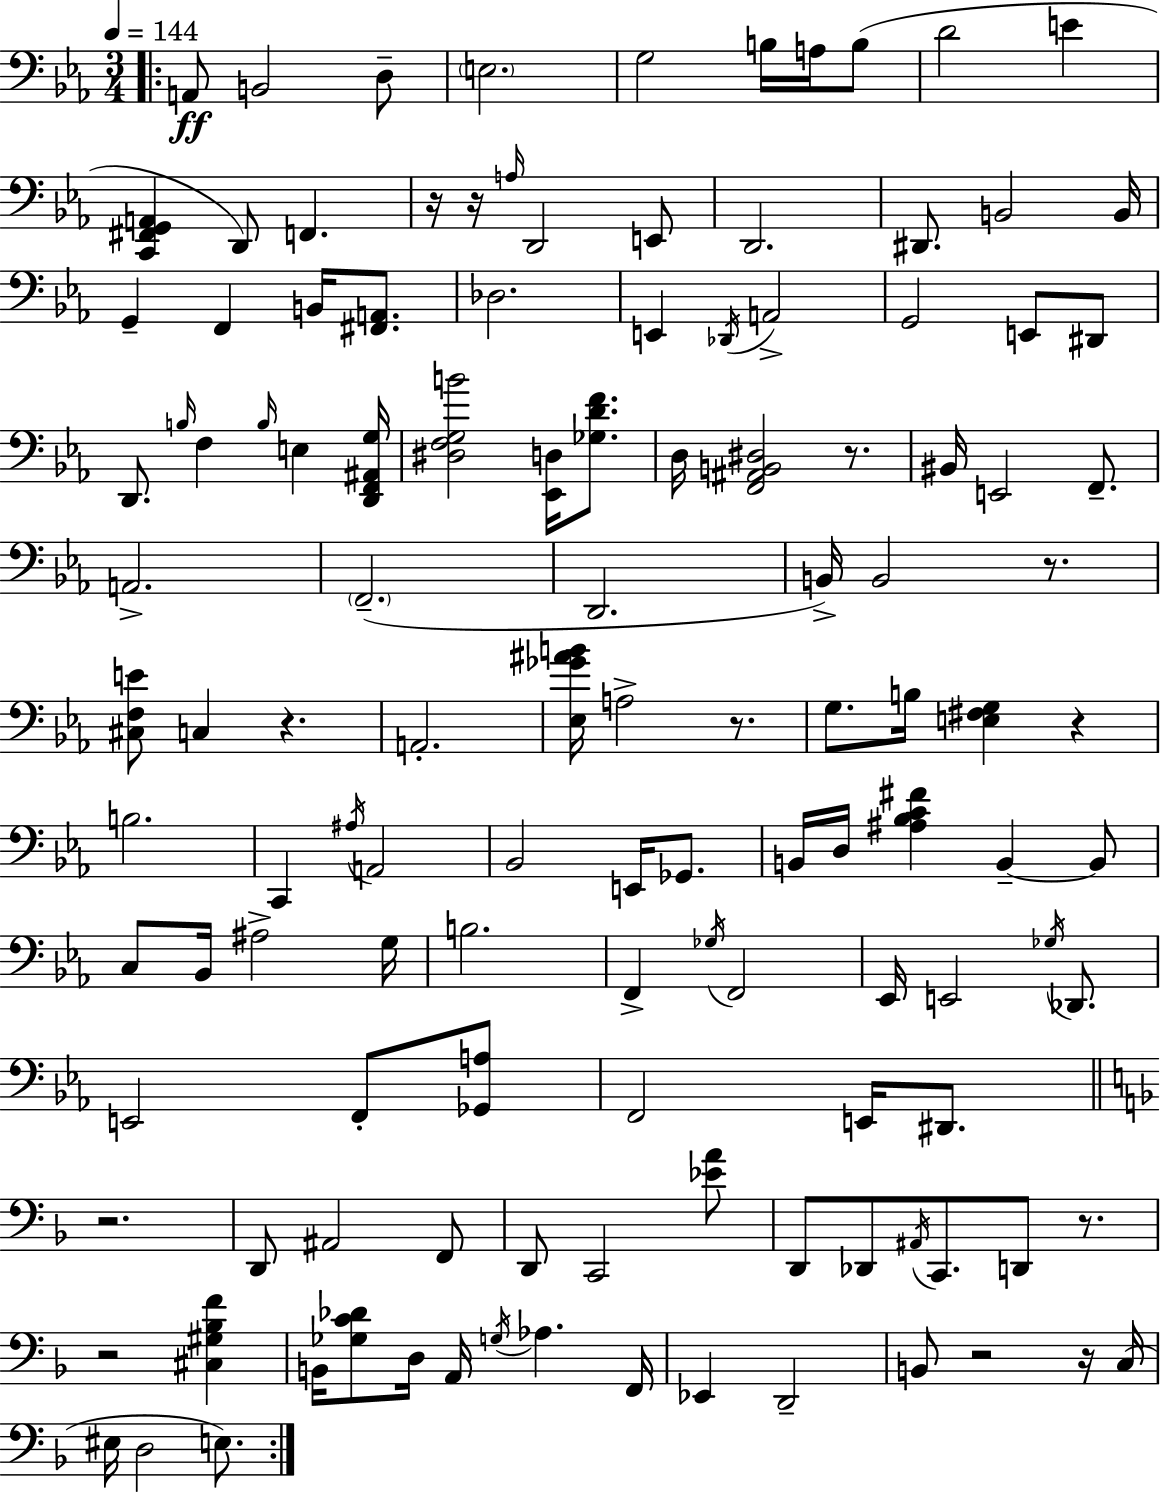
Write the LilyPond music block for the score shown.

{
  \clef bass
  \numericTimeSignature
  \time 3/4
  \key ees \major
  \tempo 4 = 144
  \repeat volta 2 { \bar ".|:" a,8\ff b,2 d8-- | \parenthesize e2. | g2 b16 a16 b8( | d'2 e'4 | \break <c, fis, g, a,>4 d,8) f,4. | r16 r16 \grace { a16 } d,2 e,8 | d,2. | dis,8. b,2 b,16 | \break g,4-- f,4 b,16 <fis, a,>8. | des2. | e,4 \acciaccatura { des,16 } a,2-> | g,2 e,8 dis,8 | \break d,8. \grace { b16 } f4 \grace { b16 } e4 <d, f, ais, g>16 | <dis f g b'>2 <ees, d>16 <ges d' f'>8. | d16 <f, ais, b, dis>2 r8. | bis,16 e,2 f,8.-- | \break a,2.-> | \parenthesize f,2.--( | d,2. | b,16->) b,2 r8. | \break <cis f e'>8 c4 r4. | a,2.-. | <ees ges' ais' b'>16 a2-> r8. | g8. b16 <e fis g>4 r4 | \break b2. | c,4 \acciaccatura { ais16 } a,2 | bes,2 e,16 ges,8. | b,16 d16 <ais bes c' fis'>4 b,4--~ b,8 | \break c8 bes,16 ais2-> g16 | b2. | f,4-> \acciaccatura { ges16 } f,2 | ees,16 e,2 \acciaccatura { ges16 } des,8. | \break e,2 f,8-. <ges, a>8 | f,2 e,16 dis,8. | \bar "||" \break \key f \major r2. | d,8 ais,2 f,8 | d,8 c,2 <ees' a'>8 | d,8 des,8 \acciaccatura { ais,16 } c,8. d,8 r8. | \break r2 <cis gis bes f'>4 | b,16 <ges c' des'>8 d16 a,16 \acciaccatura { g16 } aes4. f,16 | ees,4 d,2-- | b,8 r2 r16 c16( | \break eis16 d2 e8.) | }
}